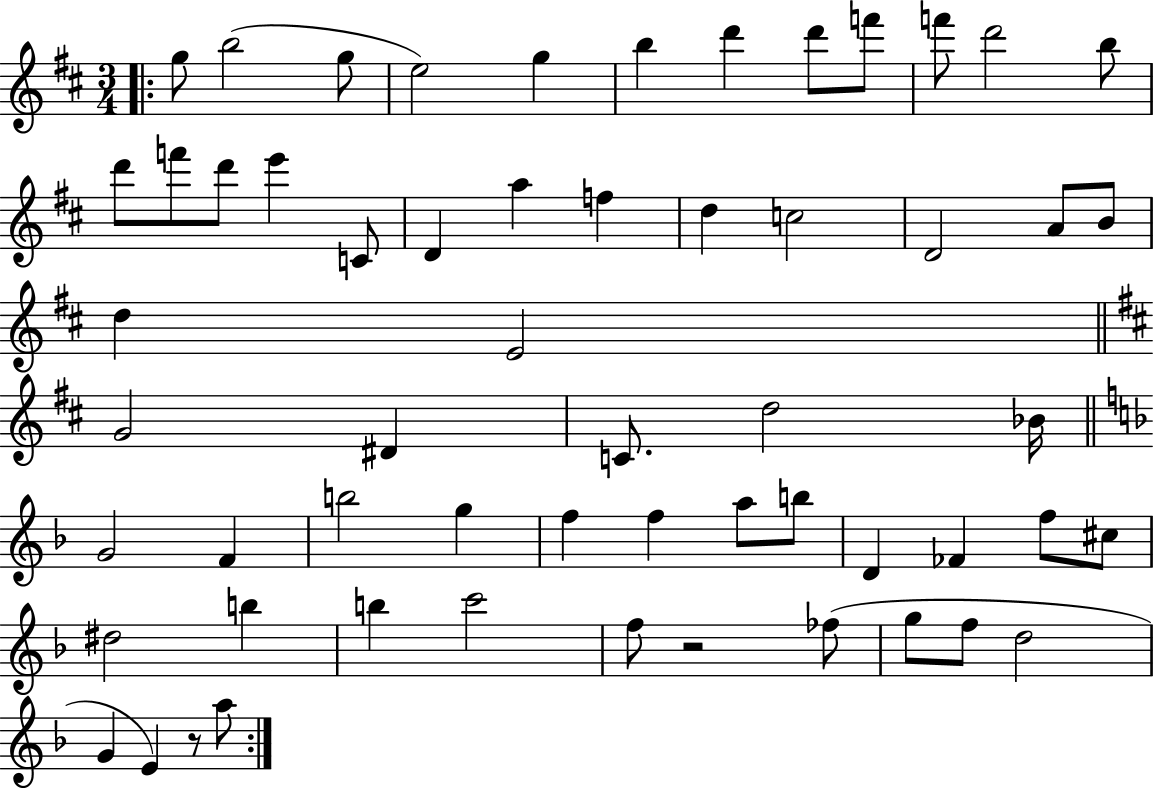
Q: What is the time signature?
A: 3/4